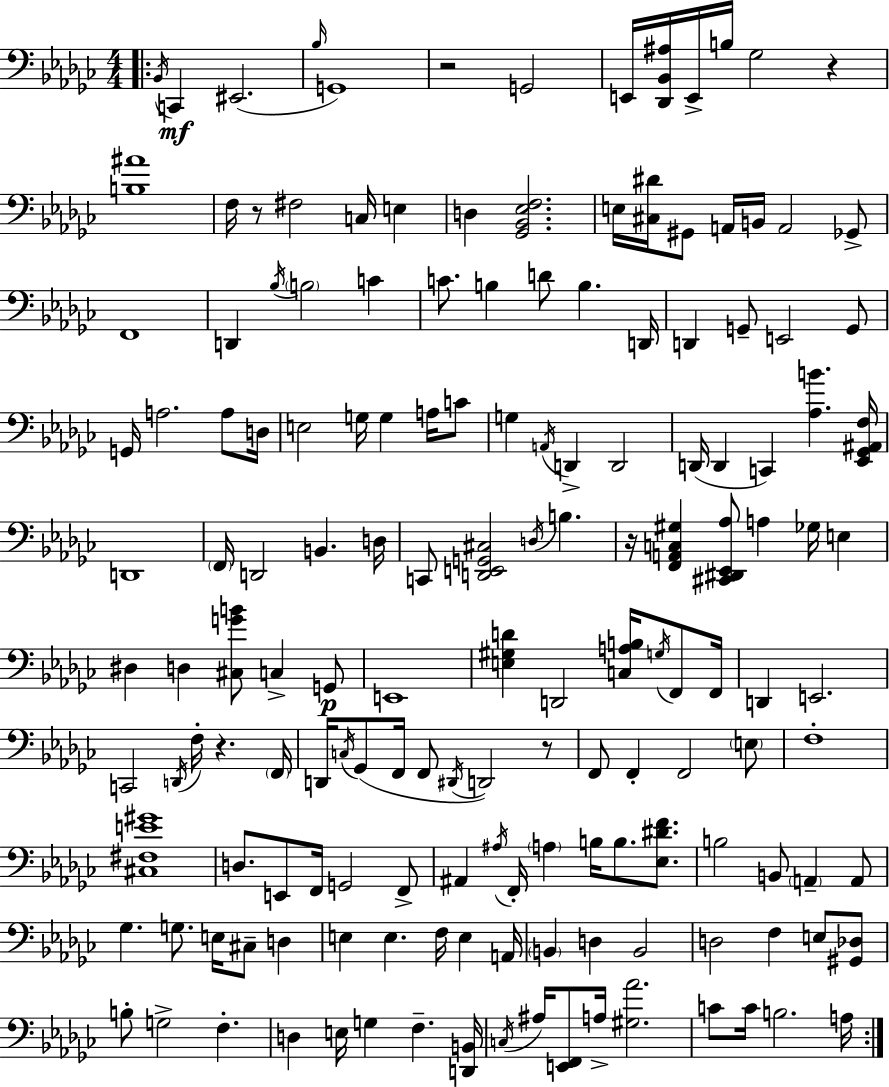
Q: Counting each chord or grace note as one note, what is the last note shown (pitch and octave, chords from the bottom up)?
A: A3